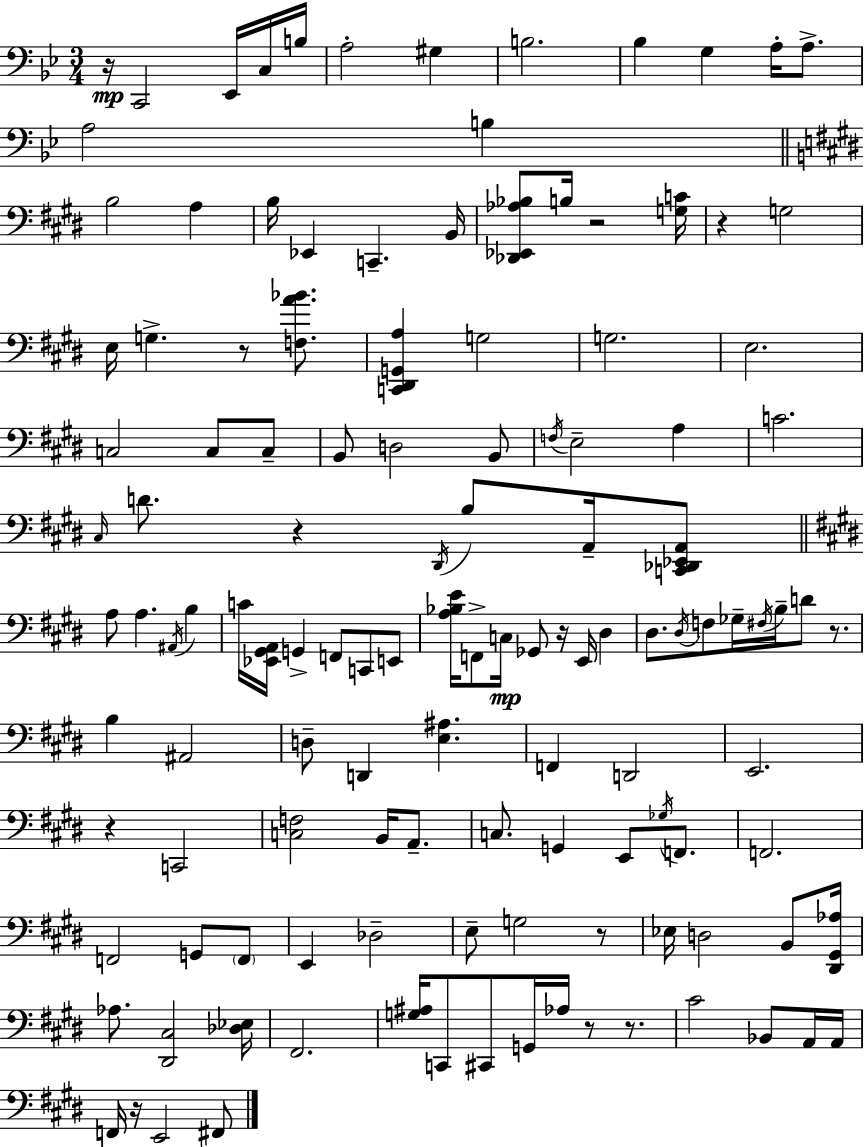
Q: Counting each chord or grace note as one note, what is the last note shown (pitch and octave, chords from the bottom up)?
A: F#2